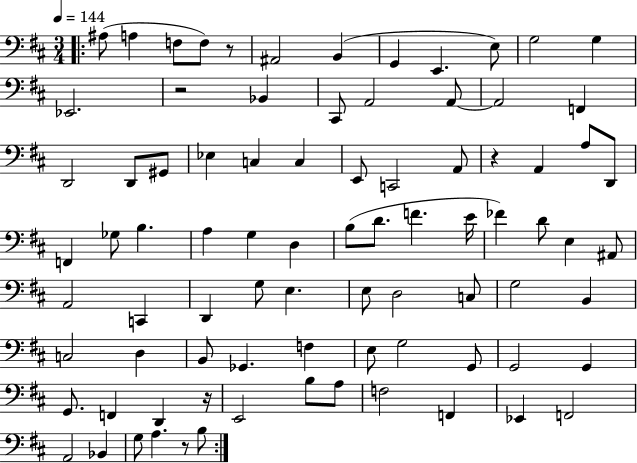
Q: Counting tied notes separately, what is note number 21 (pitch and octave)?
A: G#2